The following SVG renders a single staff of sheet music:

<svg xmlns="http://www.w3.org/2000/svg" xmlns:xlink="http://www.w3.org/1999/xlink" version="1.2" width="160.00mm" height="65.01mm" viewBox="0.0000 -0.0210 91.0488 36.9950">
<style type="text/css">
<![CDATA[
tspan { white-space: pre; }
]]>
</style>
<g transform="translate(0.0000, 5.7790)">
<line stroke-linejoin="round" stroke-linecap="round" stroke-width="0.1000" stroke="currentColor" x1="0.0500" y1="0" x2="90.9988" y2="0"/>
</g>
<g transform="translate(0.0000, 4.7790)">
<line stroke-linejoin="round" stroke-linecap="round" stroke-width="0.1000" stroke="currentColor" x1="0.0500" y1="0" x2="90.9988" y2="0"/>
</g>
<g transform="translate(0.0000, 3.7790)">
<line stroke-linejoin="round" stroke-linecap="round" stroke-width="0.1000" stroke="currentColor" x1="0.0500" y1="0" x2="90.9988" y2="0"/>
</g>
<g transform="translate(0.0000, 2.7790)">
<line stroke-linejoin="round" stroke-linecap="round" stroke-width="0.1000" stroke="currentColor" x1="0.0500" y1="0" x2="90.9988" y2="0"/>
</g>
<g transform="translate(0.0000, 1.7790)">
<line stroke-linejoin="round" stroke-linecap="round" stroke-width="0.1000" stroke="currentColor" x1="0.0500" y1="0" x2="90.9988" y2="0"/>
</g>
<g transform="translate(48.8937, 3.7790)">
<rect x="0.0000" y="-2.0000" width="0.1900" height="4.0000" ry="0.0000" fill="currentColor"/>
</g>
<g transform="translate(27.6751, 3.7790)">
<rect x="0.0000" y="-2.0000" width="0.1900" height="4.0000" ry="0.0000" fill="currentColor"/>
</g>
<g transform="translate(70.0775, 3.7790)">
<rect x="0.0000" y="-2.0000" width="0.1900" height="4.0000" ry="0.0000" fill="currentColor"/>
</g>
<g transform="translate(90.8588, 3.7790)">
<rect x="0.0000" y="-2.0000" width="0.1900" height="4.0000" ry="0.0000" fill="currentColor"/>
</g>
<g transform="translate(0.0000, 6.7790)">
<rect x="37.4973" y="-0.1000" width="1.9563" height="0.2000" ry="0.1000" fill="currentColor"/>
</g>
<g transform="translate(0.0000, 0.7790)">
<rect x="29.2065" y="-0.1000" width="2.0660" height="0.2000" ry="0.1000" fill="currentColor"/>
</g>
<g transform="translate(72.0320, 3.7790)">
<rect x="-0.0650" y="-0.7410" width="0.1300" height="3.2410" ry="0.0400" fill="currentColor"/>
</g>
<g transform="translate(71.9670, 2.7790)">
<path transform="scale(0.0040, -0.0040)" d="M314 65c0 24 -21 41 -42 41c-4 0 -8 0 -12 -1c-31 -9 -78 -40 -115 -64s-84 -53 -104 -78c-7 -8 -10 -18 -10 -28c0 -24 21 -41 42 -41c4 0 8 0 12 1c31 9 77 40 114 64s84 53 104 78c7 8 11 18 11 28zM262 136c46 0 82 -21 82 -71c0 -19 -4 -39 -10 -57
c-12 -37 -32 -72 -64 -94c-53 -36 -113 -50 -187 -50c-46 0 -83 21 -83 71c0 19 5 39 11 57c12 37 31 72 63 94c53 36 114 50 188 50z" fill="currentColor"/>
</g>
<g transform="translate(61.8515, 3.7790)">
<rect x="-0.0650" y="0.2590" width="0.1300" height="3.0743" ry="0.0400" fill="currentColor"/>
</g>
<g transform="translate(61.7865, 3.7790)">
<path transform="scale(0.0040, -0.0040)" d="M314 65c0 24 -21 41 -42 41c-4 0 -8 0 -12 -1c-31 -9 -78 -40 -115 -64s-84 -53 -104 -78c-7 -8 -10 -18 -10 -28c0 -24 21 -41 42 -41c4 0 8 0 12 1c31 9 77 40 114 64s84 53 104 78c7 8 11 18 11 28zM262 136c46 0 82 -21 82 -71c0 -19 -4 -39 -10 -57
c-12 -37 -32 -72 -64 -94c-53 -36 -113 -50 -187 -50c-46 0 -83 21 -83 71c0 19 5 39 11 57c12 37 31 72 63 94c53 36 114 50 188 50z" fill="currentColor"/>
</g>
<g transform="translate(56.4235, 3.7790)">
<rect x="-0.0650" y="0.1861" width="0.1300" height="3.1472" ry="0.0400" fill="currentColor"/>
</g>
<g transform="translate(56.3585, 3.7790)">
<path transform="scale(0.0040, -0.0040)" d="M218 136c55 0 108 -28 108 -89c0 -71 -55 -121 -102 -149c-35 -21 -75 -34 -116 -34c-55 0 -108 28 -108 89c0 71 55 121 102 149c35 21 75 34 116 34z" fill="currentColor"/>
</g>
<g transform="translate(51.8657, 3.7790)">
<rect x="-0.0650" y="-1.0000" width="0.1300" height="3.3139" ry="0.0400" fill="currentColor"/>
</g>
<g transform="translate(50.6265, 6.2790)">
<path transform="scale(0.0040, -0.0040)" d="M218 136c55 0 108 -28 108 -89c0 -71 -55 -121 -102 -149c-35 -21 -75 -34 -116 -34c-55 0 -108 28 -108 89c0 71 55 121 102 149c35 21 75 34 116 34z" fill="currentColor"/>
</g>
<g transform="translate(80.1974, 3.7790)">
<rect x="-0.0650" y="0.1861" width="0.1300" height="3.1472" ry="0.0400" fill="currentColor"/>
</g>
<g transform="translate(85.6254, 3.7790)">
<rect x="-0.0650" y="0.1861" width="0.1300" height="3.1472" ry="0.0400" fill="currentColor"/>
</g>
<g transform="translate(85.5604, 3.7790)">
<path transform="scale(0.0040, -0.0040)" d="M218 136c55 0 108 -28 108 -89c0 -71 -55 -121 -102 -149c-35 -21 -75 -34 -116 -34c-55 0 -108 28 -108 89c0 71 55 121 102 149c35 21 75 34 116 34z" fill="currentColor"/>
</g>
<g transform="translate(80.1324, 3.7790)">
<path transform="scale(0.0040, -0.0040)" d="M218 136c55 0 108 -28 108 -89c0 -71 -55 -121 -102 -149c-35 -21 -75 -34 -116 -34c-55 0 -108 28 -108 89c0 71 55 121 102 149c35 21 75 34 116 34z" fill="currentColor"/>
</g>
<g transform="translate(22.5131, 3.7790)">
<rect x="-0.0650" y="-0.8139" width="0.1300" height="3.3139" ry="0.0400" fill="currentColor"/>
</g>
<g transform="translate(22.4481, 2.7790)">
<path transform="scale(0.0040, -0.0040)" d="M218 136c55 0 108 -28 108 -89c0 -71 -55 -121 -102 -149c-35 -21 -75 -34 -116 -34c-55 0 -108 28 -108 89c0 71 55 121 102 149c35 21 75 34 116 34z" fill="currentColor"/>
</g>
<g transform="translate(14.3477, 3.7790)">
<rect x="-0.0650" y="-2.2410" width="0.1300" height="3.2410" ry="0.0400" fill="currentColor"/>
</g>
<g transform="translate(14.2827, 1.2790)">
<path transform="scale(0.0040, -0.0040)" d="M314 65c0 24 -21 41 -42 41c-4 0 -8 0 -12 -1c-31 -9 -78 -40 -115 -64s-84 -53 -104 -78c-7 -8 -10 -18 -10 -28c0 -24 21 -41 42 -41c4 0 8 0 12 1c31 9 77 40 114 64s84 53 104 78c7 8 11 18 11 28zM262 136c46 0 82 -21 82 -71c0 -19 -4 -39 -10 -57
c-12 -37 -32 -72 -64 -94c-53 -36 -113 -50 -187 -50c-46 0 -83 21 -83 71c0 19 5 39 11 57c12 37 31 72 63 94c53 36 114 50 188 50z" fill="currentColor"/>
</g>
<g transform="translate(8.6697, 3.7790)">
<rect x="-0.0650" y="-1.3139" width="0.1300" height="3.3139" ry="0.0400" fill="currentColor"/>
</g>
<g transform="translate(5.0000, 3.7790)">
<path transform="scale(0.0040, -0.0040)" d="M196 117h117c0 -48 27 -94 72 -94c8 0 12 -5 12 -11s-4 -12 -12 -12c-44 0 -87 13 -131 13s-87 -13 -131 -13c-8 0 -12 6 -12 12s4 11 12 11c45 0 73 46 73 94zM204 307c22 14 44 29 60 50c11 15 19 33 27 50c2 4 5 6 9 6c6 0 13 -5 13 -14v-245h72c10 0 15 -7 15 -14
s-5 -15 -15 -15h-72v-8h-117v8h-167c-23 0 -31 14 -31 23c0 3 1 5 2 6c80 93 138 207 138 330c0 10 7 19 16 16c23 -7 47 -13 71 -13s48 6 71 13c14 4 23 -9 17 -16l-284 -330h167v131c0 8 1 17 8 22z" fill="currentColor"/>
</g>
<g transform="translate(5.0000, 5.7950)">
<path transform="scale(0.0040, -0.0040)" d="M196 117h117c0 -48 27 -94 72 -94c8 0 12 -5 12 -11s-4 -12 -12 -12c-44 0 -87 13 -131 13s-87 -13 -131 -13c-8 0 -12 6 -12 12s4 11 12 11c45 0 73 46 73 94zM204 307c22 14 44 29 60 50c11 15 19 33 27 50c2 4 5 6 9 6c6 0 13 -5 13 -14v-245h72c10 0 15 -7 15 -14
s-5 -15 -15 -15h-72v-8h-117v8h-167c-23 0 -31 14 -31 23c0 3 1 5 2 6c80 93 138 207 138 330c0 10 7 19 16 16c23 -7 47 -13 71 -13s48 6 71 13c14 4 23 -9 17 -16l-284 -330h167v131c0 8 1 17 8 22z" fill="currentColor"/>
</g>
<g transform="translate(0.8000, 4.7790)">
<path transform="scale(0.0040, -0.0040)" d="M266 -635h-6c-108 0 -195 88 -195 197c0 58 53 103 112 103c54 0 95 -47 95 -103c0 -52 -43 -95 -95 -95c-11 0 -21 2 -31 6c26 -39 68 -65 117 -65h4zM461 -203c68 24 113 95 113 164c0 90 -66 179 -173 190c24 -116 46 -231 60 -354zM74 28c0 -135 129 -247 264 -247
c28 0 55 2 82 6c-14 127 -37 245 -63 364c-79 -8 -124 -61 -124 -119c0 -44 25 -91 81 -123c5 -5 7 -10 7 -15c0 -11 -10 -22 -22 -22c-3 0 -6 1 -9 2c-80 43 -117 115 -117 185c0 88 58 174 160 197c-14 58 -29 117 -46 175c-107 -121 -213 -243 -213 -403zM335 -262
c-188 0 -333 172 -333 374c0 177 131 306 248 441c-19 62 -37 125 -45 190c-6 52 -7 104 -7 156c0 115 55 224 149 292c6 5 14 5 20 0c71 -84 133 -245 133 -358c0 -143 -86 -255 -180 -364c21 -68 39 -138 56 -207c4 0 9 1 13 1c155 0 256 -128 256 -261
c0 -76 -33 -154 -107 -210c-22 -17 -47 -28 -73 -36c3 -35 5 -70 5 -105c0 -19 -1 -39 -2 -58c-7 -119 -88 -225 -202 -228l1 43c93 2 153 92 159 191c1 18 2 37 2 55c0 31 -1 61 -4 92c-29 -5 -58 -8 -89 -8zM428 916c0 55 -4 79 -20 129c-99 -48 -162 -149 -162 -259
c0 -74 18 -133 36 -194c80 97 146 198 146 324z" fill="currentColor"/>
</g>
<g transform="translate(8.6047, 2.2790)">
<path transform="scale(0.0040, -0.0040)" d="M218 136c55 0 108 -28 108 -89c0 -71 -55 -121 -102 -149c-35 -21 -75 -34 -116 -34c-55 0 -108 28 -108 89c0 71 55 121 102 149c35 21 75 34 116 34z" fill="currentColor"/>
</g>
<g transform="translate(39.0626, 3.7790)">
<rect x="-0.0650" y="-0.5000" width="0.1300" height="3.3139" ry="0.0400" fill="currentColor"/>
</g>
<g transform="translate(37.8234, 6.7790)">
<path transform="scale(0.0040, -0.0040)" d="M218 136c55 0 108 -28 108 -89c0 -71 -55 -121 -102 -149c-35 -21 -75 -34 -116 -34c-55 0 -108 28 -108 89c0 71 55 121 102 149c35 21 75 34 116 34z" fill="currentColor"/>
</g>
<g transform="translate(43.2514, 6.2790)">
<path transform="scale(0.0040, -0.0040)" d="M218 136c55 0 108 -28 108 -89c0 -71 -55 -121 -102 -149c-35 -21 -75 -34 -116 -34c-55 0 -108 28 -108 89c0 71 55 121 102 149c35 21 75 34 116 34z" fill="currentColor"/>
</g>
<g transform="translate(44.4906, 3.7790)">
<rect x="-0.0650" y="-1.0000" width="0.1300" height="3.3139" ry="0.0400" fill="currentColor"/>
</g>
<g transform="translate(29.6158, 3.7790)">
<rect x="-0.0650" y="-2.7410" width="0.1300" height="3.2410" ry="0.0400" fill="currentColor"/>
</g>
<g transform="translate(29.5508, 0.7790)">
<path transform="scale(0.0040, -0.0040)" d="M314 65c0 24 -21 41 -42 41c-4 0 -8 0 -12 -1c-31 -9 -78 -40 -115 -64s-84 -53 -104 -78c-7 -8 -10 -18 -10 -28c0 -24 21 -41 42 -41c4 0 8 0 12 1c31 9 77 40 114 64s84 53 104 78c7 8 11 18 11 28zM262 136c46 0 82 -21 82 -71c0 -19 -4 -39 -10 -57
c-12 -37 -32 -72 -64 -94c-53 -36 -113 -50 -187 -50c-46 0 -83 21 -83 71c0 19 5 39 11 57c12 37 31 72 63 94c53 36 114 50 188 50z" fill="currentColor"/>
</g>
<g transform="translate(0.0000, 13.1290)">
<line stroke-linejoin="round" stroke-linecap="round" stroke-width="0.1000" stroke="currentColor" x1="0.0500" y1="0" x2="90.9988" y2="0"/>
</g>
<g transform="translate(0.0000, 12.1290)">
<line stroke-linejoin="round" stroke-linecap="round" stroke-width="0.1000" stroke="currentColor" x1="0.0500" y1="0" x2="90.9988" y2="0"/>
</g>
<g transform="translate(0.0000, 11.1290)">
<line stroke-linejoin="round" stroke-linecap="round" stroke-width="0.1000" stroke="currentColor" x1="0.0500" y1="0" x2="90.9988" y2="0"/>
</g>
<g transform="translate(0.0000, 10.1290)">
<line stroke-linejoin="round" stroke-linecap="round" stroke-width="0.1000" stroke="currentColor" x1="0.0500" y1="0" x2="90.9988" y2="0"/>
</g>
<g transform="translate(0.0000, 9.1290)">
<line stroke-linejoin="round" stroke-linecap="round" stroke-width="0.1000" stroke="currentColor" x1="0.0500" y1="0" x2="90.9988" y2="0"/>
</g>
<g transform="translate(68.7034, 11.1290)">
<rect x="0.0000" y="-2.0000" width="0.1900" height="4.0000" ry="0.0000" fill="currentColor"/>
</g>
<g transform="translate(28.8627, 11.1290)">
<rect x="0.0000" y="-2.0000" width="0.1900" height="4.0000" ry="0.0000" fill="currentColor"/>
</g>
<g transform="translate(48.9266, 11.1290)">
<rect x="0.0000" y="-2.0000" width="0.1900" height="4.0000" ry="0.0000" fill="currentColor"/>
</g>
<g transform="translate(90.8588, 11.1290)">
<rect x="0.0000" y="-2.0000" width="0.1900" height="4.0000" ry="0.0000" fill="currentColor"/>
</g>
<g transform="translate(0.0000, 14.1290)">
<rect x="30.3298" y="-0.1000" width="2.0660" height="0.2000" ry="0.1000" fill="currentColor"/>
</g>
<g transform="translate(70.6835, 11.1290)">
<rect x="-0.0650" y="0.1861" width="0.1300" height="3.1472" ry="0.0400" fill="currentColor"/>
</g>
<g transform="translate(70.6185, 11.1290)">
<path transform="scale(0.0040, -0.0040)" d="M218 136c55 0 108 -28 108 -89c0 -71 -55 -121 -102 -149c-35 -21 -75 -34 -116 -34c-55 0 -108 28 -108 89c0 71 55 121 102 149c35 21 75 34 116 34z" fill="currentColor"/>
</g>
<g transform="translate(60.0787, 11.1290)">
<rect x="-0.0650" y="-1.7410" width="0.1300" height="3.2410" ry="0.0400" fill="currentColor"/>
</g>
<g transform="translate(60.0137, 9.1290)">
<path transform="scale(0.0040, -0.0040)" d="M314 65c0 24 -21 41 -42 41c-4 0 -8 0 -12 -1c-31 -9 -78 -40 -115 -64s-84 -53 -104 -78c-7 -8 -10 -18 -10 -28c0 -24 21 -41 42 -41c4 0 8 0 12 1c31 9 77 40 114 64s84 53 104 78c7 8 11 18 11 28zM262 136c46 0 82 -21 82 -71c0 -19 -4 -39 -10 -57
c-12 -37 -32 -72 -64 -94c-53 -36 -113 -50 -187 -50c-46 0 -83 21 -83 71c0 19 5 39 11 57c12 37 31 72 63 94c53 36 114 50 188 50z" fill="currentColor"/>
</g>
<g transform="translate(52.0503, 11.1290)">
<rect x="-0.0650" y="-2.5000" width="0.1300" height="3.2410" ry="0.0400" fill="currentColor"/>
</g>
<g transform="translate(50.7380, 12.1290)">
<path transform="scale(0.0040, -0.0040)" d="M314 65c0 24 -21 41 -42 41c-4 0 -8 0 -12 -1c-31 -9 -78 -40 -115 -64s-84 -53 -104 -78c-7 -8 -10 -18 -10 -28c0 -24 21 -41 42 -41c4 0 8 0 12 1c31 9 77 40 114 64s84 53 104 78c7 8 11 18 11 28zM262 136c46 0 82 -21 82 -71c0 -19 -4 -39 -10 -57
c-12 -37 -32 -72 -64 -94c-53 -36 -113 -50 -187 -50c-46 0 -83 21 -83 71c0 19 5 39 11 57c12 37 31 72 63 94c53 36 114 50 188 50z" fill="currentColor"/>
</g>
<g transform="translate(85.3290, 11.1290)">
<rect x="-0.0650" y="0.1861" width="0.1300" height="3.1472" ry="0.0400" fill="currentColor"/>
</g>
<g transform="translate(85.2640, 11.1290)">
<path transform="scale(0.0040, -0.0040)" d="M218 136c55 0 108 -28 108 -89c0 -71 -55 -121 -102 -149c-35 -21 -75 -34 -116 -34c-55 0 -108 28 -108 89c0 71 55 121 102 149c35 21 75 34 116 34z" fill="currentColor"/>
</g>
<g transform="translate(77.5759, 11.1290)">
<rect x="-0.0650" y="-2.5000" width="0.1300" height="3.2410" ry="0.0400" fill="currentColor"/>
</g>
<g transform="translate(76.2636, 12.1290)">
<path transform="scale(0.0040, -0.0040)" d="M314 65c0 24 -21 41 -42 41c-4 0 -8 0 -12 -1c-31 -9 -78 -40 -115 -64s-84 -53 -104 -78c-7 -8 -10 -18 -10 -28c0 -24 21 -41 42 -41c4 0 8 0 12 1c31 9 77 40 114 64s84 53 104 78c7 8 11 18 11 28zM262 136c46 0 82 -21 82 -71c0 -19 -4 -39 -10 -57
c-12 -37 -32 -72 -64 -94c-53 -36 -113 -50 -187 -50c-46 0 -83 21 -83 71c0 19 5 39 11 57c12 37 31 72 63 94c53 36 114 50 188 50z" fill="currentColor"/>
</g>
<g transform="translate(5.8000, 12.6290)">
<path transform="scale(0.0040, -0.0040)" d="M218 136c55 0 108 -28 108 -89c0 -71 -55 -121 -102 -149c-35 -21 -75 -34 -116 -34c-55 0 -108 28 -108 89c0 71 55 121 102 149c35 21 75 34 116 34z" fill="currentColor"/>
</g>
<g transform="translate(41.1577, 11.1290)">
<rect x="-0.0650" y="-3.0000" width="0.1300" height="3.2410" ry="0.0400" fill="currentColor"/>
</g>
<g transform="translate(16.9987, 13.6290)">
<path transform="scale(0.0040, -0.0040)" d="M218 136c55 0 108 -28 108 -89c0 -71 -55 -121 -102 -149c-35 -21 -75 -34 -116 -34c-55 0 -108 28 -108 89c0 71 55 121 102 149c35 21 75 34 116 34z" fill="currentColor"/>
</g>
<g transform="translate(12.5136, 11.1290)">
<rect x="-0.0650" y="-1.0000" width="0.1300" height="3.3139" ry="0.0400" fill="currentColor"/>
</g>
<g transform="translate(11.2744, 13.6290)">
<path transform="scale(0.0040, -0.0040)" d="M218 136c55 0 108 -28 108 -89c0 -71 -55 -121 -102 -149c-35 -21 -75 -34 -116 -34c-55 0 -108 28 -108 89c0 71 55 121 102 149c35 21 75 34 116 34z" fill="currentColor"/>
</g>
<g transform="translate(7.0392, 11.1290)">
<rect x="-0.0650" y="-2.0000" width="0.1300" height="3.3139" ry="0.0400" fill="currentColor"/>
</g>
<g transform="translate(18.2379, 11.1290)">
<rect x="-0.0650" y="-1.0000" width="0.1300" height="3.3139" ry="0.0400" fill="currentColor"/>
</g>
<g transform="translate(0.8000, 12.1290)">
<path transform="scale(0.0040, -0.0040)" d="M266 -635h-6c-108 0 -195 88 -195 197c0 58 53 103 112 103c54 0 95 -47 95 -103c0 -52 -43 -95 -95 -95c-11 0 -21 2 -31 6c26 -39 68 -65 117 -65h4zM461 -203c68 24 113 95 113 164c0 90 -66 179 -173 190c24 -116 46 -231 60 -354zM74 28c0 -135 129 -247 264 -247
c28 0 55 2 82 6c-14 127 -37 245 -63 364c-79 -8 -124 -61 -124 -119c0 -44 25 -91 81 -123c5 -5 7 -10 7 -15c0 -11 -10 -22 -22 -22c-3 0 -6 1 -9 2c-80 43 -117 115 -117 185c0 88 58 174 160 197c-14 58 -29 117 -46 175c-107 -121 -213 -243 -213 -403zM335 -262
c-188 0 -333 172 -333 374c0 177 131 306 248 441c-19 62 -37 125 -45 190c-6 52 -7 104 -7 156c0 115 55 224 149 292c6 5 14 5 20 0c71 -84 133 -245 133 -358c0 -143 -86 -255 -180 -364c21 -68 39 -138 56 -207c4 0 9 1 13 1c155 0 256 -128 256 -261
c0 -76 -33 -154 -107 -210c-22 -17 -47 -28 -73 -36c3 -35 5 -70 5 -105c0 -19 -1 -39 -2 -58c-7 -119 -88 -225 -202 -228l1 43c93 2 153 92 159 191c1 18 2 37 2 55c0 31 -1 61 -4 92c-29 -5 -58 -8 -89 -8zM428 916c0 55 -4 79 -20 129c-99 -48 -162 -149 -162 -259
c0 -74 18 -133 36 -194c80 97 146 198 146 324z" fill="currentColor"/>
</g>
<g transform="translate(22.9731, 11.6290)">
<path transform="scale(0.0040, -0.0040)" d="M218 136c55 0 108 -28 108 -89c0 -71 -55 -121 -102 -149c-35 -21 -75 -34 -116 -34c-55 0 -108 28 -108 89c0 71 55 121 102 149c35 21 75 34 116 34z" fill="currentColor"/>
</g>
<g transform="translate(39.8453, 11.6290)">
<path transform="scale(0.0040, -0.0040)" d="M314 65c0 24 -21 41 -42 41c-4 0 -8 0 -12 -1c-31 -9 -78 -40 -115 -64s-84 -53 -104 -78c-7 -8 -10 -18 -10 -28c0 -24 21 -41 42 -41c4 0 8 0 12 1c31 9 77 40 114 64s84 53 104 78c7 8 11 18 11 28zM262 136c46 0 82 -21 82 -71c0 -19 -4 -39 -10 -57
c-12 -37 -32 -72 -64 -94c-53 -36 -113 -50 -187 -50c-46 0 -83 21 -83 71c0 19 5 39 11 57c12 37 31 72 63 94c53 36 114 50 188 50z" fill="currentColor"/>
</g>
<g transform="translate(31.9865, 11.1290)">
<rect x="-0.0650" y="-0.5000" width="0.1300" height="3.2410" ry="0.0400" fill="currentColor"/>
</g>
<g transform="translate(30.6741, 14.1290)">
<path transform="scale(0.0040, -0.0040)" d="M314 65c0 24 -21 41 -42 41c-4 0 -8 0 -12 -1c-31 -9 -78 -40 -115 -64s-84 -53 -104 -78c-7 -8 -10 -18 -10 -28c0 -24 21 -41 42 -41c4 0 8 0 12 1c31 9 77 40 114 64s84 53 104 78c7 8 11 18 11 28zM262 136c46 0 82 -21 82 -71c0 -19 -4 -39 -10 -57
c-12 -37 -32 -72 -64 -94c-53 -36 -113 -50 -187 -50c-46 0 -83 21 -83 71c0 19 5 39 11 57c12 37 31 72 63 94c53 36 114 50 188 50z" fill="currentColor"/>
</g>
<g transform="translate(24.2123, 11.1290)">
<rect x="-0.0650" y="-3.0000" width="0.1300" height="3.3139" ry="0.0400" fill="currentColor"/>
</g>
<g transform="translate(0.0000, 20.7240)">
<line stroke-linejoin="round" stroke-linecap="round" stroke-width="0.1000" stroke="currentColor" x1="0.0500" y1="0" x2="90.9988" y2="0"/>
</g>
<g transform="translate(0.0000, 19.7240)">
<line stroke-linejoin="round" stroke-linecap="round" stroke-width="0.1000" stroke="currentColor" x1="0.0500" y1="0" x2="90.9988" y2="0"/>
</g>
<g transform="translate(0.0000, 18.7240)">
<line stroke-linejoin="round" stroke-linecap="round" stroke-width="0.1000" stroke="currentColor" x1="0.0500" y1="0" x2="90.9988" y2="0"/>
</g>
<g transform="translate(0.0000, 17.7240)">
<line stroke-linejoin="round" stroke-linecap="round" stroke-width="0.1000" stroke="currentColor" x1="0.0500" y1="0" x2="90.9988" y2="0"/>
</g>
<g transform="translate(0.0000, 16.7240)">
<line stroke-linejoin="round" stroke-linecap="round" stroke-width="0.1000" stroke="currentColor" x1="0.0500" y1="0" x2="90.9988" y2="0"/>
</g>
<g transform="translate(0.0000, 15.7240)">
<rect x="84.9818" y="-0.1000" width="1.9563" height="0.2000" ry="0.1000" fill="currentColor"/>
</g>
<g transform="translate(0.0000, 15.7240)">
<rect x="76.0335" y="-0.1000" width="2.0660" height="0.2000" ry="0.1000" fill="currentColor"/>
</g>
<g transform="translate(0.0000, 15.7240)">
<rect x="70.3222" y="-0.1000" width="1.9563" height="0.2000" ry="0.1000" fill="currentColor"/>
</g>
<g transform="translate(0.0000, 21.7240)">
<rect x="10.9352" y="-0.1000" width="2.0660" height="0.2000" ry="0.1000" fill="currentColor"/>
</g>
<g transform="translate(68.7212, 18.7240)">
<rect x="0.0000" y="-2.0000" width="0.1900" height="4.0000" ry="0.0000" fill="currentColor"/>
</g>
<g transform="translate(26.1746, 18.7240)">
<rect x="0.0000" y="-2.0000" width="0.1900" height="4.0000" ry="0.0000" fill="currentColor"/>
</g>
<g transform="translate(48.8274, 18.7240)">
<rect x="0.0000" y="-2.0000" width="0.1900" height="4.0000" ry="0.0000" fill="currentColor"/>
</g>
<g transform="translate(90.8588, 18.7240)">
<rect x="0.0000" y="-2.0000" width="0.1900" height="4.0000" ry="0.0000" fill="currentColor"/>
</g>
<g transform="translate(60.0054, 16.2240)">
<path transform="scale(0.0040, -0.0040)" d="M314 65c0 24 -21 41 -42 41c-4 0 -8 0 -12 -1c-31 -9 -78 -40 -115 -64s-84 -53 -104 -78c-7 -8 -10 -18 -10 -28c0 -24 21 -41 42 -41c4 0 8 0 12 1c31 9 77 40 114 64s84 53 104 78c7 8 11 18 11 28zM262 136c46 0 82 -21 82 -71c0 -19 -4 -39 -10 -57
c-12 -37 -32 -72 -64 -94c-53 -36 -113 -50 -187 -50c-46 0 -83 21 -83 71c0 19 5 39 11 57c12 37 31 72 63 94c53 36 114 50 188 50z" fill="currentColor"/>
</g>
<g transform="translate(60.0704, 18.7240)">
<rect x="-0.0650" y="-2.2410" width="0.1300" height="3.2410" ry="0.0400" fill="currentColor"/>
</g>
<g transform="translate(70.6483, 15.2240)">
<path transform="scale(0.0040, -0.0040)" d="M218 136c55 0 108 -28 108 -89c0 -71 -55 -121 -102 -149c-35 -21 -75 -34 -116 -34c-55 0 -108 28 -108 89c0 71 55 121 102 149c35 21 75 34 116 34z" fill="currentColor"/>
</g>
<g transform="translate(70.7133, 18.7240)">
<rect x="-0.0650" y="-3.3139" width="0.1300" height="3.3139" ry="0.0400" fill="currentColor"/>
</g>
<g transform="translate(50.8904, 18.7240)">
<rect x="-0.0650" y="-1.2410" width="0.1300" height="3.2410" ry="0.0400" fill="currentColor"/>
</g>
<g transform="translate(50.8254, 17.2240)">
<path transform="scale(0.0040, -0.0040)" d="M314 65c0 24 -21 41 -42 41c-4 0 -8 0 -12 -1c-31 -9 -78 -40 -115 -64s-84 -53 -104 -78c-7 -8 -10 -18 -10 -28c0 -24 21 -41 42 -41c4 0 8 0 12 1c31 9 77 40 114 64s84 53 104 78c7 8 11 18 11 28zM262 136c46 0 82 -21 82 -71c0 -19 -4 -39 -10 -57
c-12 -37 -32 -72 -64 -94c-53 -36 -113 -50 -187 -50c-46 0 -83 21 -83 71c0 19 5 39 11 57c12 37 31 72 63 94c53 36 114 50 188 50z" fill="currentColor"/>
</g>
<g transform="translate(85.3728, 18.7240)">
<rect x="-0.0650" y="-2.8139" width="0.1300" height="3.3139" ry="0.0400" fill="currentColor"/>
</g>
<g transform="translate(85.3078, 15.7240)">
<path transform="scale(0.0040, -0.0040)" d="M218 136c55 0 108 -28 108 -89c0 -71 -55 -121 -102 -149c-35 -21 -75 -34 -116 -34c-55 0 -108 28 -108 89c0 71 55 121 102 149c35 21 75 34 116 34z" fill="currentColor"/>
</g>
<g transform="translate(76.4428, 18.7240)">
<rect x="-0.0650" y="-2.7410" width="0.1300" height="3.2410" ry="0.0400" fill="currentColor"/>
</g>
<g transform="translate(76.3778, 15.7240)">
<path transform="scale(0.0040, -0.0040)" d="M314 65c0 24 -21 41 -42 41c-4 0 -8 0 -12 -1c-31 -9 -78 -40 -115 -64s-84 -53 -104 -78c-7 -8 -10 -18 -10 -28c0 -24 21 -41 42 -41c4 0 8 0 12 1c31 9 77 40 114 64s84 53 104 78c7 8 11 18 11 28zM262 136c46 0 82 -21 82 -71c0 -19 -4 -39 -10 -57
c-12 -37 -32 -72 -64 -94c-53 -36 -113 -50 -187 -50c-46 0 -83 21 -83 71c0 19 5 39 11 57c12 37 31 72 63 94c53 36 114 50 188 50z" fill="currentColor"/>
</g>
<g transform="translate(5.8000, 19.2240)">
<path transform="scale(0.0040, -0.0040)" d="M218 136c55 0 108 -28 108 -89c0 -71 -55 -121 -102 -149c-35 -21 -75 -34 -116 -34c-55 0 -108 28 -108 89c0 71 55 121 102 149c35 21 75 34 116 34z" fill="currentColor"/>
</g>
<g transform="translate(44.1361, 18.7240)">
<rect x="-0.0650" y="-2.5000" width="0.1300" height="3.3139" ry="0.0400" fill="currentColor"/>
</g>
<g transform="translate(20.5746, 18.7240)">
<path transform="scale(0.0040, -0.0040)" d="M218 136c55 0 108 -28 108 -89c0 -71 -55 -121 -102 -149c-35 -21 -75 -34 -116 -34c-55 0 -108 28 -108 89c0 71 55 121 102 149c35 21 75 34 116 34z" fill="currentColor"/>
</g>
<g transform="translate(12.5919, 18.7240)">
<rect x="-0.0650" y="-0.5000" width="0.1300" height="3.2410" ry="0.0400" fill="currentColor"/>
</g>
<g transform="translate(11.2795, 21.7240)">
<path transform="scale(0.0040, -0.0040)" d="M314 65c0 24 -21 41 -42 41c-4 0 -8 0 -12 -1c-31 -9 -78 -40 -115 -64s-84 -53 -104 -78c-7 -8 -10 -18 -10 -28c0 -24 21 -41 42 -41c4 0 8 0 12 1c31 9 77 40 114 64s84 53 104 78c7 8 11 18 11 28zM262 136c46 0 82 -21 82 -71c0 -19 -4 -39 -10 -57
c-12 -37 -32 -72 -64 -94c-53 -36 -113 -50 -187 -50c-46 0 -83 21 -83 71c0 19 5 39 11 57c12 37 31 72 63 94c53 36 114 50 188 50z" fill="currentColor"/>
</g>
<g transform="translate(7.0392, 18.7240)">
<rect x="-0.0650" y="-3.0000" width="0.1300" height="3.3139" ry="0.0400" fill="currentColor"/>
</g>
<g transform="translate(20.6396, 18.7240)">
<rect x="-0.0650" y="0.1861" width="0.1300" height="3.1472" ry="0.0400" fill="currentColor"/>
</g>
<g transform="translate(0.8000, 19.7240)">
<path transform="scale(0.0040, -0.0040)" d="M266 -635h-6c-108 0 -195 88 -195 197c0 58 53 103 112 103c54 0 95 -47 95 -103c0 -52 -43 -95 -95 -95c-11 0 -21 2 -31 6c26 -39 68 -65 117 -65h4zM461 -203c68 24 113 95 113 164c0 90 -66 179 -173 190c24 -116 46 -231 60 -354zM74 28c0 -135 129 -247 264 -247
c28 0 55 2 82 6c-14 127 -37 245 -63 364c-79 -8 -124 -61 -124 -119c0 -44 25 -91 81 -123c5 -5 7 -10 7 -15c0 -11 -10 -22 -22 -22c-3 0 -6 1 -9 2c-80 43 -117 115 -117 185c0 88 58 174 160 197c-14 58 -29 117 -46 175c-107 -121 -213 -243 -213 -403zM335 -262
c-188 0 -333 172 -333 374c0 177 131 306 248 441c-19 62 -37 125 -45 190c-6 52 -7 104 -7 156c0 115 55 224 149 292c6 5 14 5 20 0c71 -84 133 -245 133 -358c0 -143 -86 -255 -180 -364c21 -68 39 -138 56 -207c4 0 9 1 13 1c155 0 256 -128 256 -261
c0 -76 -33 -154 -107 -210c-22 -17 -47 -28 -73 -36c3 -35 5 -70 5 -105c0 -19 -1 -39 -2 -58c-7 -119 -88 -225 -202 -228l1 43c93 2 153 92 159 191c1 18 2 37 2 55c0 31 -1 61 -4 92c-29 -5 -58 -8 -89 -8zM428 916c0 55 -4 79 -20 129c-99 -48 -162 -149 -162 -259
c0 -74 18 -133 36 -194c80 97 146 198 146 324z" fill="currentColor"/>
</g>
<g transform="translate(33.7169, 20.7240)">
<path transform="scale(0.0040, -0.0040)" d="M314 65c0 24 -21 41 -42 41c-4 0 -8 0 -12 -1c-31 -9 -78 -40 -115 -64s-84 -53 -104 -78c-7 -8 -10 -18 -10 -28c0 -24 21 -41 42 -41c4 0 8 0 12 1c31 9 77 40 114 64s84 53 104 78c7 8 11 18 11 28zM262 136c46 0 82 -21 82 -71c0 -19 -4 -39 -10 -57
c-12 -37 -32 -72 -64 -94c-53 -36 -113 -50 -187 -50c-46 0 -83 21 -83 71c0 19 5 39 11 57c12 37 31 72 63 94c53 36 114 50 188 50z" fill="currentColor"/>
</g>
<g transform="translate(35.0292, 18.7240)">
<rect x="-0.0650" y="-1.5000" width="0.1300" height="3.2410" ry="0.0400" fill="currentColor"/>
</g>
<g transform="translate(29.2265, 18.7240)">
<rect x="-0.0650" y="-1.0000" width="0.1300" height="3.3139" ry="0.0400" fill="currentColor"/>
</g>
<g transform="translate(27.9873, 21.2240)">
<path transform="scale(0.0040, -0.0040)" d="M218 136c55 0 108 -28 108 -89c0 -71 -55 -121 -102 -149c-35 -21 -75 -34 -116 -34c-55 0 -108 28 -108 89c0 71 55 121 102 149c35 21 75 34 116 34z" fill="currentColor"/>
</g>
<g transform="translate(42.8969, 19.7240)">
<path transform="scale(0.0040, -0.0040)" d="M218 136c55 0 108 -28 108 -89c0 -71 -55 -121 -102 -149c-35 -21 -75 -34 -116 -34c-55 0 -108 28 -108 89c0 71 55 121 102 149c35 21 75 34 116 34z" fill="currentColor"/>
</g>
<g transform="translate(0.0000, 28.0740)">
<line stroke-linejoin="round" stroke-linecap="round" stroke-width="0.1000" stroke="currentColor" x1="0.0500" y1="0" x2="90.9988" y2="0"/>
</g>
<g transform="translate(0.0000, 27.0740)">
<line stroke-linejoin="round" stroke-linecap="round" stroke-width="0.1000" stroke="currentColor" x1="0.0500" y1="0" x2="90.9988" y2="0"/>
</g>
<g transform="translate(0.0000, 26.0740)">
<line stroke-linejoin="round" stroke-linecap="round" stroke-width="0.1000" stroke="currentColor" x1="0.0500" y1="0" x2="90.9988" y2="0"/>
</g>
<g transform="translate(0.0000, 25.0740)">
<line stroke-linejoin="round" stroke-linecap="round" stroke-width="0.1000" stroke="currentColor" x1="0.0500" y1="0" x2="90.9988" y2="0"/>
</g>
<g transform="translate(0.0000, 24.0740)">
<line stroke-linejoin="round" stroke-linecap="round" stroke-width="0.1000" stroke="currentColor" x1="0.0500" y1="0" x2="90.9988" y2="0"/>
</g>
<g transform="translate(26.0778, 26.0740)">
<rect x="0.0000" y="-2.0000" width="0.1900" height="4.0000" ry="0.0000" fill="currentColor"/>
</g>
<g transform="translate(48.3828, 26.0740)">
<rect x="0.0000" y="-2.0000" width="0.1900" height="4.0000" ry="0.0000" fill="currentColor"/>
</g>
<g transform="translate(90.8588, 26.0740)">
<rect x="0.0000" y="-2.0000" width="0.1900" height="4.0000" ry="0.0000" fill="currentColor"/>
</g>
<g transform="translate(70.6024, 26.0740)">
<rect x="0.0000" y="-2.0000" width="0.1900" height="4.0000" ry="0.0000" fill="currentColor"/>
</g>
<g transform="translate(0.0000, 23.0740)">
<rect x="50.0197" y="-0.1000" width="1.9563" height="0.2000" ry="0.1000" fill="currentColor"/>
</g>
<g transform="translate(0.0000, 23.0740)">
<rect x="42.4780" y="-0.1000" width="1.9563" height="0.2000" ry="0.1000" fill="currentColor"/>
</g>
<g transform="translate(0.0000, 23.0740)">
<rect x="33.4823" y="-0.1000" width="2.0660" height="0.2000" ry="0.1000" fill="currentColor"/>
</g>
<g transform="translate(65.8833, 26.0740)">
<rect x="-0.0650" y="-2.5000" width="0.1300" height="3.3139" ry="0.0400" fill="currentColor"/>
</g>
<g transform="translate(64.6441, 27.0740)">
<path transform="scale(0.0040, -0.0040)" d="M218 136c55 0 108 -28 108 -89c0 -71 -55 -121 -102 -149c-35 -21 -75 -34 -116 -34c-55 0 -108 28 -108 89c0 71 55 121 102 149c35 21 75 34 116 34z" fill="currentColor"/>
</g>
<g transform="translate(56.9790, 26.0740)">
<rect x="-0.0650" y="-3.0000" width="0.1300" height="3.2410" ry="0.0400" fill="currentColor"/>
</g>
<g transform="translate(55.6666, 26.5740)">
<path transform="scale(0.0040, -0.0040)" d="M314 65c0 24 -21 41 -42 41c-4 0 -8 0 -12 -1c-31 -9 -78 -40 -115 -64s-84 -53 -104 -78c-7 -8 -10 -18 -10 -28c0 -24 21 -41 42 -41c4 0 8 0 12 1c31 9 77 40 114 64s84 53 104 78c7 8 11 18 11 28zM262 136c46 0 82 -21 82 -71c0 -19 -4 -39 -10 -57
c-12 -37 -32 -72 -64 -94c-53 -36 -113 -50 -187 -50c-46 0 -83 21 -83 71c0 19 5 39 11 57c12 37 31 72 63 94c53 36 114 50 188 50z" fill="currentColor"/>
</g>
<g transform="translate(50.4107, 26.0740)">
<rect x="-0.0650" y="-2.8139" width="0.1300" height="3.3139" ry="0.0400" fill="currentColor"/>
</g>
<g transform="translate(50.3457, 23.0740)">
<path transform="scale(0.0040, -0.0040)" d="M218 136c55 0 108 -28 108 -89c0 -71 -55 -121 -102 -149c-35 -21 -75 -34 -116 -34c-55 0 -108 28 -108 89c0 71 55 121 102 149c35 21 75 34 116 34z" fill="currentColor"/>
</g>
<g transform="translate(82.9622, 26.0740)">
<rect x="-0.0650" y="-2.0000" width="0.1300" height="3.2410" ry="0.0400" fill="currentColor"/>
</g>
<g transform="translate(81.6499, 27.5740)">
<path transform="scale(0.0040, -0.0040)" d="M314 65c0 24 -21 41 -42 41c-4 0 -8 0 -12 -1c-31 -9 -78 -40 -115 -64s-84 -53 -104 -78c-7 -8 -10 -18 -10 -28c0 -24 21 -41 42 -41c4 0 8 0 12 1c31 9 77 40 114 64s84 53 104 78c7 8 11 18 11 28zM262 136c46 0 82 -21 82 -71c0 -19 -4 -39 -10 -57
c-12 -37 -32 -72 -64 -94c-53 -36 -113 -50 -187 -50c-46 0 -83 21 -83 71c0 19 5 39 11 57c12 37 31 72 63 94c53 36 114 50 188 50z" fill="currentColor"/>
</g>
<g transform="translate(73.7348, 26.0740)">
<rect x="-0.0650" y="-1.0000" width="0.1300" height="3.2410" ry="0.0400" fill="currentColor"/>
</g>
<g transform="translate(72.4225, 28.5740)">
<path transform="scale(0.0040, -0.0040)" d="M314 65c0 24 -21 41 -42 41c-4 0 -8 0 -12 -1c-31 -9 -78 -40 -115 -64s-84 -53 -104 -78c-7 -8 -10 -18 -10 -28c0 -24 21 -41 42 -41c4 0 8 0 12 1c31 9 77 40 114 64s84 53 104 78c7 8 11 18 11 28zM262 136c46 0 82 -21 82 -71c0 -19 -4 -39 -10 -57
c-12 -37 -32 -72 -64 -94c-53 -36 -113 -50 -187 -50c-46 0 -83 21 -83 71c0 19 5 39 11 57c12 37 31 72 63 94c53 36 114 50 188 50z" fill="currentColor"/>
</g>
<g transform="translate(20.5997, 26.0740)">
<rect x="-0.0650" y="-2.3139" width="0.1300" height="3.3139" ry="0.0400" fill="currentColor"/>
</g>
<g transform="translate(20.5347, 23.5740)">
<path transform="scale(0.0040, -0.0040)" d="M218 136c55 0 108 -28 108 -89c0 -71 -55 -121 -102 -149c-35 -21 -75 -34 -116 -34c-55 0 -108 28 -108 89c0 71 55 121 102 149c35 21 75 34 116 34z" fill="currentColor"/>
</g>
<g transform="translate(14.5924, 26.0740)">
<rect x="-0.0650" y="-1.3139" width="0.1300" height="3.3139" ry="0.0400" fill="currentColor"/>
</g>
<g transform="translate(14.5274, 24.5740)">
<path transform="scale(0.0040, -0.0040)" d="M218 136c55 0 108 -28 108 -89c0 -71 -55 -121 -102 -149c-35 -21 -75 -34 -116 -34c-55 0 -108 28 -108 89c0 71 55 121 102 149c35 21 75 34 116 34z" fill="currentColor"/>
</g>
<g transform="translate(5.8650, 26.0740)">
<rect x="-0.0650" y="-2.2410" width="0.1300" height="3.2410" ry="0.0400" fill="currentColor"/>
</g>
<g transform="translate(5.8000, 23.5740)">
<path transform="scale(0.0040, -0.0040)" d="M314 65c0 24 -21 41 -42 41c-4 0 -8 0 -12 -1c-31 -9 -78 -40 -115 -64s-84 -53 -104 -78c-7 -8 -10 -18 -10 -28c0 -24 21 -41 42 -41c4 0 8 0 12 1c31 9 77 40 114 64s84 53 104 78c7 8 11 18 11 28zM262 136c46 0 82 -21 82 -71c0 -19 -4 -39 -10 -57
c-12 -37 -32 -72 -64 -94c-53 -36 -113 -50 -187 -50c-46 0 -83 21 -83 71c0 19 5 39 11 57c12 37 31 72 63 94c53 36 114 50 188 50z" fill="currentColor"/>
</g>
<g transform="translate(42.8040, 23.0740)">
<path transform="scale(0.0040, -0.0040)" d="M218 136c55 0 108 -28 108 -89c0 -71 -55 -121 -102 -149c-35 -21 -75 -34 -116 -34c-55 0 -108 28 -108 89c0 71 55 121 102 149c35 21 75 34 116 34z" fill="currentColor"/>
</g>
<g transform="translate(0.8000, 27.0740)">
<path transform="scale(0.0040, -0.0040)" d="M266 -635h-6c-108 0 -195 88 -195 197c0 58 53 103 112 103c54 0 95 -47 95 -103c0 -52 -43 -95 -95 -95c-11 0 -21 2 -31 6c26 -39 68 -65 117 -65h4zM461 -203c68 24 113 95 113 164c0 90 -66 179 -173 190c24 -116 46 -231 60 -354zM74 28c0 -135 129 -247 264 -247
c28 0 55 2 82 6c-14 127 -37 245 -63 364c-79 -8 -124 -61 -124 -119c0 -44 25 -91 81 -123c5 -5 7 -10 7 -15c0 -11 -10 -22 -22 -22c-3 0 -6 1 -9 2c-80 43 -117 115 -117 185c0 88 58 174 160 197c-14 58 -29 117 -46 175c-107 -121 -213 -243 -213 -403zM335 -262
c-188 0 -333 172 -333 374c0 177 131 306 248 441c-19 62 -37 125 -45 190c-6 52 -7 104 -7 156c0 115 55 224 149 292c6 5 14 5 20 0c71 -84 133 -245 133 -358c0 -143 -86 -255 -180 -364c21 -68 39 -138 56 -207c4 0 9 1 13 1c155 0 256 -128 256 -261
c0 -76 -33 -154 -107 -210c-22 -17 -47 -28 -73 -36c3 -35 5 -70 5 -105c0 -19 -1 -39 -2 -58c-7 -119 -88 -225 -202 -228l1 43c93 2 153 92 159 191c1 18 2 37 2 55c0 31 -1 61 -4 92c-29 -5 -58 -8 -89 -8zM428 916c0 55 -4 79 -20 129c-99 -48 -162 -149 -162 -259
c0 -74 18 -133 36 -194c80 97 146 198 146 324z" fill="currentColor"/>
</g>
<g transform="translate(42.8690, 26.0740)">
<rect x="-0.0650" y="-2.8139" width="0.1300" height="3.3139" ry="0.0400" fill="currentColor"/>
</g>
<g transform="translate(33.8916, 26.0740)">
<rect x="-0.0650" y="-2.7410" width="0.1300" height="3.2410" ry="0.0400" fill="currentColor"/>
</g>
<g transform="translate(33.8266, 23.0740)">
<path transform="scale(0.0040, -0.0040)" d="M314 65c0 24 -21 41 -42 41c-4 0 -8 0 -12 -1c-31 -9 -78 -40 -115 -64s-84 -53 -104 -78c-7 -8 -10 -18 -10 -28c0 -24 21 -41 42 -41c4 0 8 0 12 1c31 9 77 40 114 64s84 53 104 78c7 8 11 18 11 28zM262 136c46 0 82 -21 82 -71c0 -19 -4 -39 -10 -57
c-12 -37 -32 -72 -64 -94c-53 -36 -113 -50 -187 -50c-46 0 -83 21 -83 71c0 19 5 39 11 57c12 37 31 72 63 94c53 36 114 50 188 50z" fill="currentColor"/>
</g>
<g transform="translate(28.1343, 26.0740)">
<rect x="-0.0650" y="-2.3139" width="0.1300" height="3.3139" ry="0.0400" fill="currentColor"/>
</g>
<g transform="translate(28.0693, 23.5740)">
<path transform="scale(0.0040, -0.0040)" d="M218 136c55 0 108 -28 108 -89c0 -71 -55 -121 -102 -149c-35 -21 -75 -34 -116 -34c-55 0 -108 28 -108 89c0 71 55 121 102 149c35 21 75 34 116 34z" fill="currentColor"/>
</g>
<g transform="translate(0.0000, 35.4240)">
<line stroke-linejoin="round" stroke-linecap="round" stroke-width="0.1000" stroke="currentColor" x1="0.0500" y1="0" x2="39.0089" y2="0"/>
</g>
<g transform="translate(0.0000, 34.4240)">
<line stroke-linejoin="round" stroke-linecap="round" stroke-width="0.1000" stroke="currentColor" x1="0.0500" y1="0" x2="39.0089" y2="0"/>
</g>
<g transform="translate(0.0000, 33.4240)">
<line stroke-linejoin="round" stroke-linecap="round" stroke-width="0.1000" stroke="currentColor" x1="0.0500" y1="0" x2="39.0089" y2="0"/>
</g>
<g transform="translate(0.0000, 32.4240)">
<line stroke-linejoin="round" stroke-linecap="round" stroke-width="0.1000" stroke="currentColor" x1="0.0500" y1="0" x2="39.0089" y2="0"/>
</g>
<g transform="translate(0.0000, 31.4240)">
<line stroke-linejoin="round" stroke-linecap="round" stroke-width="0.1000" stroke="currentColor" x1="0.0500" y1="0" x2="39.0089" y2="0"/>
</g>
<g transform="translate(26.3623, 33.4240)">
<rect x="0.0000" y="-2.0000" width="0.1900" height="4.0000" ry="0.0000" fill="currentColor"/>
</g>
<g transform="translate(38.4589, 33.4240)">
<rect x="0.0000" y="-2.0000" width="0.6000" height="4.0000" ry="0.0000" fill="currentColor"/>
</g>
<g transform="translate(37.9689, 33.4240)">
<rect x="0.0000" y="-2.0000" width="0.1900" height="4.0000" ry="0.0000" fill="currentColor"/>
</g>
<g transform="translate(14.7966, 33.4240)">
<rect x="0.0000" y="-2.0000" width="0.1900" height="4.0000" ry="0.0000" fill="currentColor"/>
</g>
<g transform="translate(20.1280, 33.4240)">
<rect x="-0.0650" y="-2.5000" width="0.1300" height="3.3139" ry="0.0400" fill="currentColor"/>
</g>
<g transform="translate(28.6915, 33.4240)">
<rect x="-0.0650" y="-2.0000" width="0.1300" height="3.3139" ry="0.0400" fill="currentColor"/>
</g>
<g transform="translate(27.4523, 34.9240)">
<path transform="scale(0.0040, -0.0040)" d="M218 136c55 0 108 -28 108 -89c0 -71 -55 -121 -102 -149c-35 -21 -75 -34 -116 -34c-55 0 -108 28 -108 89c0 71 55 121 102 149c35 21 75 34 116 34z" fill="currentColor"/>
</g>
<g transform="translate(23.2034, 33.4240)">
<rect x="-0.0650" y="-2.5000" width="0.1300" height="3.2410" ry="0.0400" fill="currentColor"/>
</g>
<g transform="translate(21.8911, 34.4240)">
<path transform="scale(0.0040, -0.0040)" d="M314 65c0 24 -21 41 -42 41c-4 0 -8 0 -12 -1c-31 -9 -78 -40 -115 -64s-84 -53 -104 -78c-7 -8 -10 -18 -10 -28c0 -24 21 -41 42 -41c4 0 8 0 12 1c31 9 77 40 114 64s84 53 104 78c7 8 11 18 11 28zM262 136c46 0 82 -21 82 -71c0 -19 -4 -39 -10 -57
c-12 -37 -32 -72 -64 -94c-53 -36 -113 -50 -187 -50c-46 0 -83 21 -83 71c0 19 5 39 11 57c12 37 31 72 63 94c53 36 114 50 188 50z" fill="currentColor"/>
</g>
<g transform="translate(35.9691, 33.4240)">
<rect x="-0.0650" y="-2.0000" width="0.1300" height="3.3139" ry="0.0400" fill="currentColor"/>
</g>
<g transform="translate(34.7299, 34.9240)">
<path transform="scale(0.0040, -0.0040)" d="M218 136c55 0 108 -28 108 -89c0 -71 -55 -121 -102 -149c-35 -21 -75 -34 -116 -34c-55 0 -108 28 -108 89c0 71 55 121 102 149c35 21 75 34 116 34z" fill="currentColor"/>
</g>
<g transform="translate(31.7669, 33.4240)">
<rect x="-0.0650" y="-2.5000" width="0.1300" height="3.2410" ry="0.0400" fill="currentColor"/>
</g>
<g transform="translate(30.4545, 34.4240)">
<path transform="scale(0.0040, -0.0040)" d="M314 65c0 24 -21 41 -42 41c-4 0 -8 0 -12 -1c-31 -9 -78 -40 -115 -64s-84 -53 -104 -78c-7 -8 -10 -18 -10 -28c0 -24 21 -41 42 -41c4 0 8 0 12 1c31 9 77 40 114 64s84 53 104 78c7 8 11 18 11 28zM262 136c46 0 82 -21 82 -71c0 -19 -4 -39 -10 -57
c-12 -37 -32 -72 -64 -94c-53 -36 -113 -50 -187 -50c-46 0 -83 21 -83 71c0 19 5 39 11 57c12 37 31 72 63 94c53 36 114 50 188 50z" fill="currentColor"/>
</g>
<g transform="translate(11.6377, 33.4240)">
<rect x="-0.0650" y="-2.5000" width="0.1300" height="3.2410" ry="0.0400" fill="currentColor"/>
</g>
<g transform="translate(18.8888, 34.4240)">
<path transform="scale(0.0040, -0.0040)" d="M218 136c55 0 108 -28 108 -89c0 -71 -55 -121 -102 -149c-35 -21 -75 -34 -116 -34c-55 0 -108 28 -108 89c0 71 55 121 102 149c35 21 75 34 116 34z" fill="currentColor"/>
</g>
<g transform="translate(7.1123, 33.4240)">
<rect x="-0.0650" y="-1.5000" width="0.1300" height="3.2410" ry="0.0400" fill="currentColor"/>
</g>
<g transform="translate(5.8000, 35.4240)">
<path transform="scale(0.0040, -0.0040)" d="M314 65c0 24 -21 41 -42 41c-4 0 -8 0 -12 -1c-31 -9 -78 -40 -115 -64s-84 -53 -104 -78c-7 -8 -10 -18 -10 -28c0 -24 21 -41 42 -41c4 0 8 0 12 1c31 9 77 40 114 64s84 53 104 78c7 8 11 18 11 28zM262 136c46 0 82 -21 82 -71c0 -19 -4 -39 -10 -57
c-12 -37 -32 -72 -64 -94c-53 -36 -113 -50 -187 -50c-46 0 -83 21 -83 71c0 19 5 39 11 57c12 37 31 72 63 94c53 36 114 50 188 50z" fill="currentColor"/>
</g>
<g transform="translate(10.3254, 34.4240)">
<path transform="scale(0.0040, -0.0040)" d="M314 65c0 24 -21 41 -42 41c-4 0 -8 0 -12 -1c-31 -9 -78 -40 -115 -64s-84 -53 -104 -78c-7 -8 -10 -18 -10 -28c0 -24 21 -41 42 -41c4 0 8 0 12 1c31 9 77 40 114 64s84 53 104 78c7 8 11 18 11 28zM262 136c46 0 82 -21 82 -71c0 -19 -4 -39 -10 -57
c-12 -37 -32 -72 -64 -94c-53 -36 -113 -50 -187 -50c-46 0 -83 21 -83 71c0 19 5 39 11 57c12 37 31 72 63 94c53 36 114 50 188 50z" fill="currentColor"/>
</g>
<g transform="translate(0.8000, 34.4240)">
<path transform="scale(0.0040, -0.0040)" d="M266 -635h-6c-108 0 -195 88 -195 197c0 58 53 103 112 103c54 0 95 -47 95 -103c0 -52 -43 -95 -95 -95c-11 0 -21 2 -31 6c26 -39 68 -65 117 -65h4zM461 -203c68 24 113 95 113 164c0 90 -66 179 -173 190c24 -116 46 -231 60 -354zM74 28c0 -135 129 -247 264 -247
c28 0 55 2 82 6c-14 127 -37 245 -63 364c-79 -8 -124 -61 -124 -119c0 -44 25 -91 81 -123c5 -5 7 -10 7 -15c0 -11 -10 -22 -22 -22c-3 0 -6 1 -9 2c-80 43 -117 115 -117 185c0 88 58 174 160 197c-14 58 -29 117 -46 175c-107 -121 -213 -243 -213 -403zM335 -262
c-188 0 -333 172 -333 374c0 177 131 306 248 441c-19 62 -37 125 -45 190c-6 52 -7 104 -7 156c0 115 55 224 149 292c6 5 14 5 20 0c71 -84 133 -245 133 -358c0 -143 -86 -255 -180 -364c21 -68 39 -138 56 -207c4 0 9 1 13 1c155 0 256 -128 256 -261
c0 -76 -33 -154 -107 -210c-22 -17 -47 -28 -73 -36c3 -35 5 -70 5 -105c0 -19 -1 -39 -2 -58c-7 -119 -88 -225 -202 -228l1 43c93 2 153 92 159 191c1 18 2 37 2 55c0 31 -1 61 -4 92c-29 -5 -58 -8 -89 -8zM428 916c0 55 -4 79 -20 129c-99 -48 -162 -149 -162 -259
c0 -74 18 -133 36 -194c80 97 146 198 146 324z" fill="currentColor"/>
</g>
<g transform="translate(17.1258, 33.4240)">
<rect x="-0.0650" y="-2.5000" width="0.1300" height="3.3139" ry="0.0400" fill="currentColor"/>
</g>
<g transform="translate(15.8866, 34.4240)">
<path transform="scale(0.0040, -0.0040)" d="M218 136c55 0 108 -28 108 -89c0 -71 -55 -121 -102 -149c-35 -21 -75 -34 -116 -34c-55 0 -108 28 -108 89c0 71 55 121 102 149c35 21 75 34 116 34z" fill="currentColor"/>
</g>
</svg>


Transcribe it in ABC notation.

X:1
T:
M:4/4
L:1/8
K:C
e2 g4 d2 | a4 C2 D2 | D2 B2 B4 | d4 B2 B2 |
F2 D2 D2 A2 | C4 A4 | G4 f4 | B2 G4 B2 |
A2 C4 B2 | D2 E4 G2 | e4 g4 | b2 a4 a2 |
g4 e2 g2 | g2 a4 a2 | a2 A4 G2 | D4 F4 |
E4 G4 | G2 G2 G4 | F2 G4 F2 |]